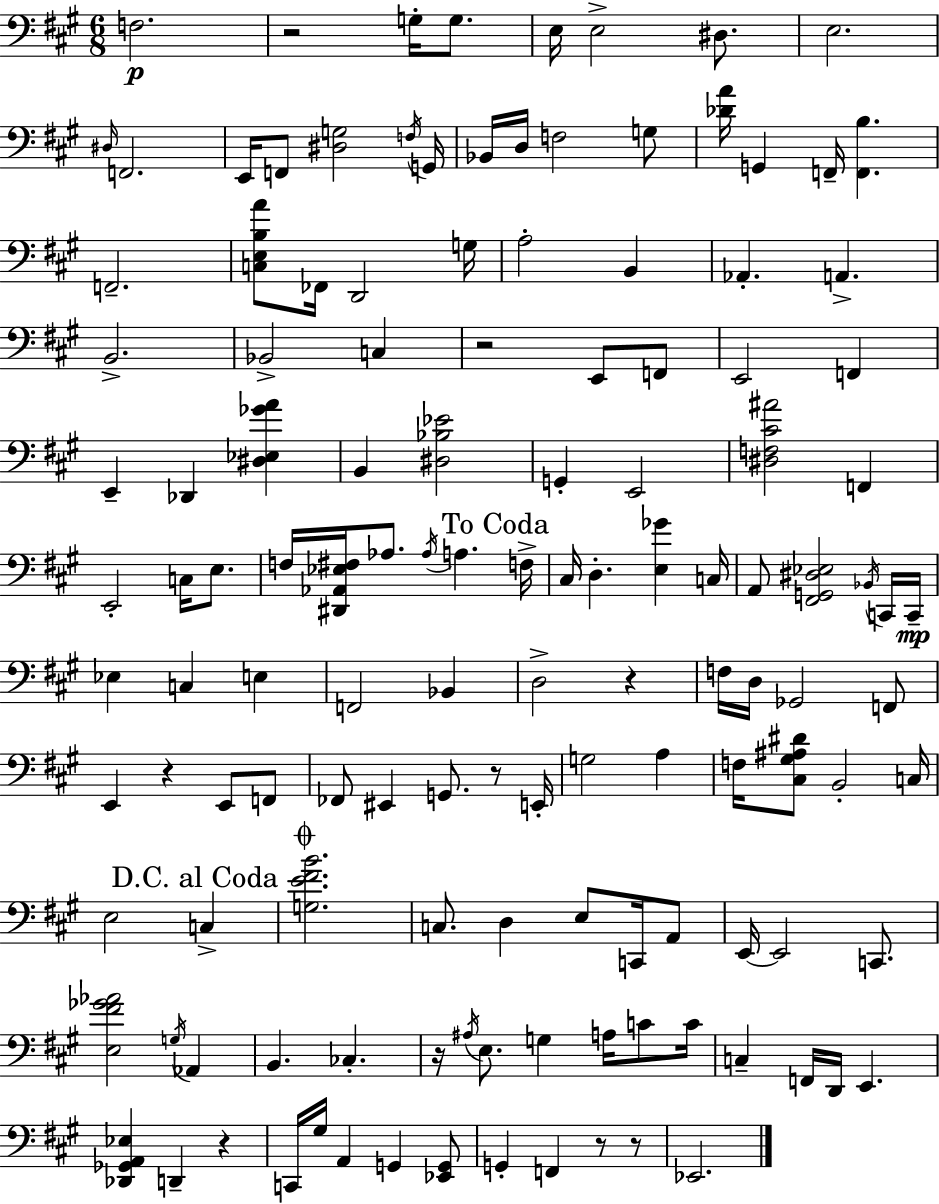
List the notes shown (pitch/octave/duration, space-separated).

F3/h. R/h G3/s G3/e. E3/s E3/h D#3/e. E3/h. {D#3/s} F2/h. E2/s F2/e [D#3,G3]/h {F3/s} G2/s Bb2/s D3/s F3/h G3/e [Db4,A4]/s G2/q F2/s [F2,B3]/q. F2/h. [C3,E3,B3,A4]/e Fb2/s D2/h G3/s A3/h B2/q Ab2/q. A2/q. B2/h. Bb2/h C3/q R/h E2/e F2/e E2/h F2/q E2/q Db2/q [D#3,Eb3,Gb4,A4]/q B2/q [D#3,Bb3,Eb4]/h G2/q E2/h [D#3,F3,C#4,A#4]/h F2/q E2/h C3/s E3/e. F3/s [D#2,Ab2,Eb3,F#3]/s Ab3/e. {Ab3/s} A3/q. F3/s C#3/s D3/q. [E3,Gb4]/q C3/s A2/e [F#2,G2,D#3,Eb3]/h {Bb2/s} C2/s C2/s Eb3/q C3/q E3/q F2/h Bb2/q D3/h R/q F3/s D3/s Gb2/h F2/e E2/q R/q E2/e F2/e Fb2/e E#2/q G2/e. R/e E2/s G3/h A3/q F3/s [C#3,G#3,A#3,D#4]/e B2/h C3/s E3/h C3/q [G3,E4,F#4,B4]/h. C3/e. D3/q E3/e C2/s A2/e E2/s E2/h C2/e. [E3,F#4,Gb4,Ab4]/h {G3/s} Ab2/q B2/q. Cb3/q. R/s {A#3/s} E3/e. G3/q A3/s C4/e C4/s C3/q F2/s D2/s E2/q. [Db2,Gb2,A2,Eb3]/q D2/q R/q C2/s G#3/s A2/q G2/q [Eb2,G2]/e G2/q F2/q R/e R/e Eb2/h.